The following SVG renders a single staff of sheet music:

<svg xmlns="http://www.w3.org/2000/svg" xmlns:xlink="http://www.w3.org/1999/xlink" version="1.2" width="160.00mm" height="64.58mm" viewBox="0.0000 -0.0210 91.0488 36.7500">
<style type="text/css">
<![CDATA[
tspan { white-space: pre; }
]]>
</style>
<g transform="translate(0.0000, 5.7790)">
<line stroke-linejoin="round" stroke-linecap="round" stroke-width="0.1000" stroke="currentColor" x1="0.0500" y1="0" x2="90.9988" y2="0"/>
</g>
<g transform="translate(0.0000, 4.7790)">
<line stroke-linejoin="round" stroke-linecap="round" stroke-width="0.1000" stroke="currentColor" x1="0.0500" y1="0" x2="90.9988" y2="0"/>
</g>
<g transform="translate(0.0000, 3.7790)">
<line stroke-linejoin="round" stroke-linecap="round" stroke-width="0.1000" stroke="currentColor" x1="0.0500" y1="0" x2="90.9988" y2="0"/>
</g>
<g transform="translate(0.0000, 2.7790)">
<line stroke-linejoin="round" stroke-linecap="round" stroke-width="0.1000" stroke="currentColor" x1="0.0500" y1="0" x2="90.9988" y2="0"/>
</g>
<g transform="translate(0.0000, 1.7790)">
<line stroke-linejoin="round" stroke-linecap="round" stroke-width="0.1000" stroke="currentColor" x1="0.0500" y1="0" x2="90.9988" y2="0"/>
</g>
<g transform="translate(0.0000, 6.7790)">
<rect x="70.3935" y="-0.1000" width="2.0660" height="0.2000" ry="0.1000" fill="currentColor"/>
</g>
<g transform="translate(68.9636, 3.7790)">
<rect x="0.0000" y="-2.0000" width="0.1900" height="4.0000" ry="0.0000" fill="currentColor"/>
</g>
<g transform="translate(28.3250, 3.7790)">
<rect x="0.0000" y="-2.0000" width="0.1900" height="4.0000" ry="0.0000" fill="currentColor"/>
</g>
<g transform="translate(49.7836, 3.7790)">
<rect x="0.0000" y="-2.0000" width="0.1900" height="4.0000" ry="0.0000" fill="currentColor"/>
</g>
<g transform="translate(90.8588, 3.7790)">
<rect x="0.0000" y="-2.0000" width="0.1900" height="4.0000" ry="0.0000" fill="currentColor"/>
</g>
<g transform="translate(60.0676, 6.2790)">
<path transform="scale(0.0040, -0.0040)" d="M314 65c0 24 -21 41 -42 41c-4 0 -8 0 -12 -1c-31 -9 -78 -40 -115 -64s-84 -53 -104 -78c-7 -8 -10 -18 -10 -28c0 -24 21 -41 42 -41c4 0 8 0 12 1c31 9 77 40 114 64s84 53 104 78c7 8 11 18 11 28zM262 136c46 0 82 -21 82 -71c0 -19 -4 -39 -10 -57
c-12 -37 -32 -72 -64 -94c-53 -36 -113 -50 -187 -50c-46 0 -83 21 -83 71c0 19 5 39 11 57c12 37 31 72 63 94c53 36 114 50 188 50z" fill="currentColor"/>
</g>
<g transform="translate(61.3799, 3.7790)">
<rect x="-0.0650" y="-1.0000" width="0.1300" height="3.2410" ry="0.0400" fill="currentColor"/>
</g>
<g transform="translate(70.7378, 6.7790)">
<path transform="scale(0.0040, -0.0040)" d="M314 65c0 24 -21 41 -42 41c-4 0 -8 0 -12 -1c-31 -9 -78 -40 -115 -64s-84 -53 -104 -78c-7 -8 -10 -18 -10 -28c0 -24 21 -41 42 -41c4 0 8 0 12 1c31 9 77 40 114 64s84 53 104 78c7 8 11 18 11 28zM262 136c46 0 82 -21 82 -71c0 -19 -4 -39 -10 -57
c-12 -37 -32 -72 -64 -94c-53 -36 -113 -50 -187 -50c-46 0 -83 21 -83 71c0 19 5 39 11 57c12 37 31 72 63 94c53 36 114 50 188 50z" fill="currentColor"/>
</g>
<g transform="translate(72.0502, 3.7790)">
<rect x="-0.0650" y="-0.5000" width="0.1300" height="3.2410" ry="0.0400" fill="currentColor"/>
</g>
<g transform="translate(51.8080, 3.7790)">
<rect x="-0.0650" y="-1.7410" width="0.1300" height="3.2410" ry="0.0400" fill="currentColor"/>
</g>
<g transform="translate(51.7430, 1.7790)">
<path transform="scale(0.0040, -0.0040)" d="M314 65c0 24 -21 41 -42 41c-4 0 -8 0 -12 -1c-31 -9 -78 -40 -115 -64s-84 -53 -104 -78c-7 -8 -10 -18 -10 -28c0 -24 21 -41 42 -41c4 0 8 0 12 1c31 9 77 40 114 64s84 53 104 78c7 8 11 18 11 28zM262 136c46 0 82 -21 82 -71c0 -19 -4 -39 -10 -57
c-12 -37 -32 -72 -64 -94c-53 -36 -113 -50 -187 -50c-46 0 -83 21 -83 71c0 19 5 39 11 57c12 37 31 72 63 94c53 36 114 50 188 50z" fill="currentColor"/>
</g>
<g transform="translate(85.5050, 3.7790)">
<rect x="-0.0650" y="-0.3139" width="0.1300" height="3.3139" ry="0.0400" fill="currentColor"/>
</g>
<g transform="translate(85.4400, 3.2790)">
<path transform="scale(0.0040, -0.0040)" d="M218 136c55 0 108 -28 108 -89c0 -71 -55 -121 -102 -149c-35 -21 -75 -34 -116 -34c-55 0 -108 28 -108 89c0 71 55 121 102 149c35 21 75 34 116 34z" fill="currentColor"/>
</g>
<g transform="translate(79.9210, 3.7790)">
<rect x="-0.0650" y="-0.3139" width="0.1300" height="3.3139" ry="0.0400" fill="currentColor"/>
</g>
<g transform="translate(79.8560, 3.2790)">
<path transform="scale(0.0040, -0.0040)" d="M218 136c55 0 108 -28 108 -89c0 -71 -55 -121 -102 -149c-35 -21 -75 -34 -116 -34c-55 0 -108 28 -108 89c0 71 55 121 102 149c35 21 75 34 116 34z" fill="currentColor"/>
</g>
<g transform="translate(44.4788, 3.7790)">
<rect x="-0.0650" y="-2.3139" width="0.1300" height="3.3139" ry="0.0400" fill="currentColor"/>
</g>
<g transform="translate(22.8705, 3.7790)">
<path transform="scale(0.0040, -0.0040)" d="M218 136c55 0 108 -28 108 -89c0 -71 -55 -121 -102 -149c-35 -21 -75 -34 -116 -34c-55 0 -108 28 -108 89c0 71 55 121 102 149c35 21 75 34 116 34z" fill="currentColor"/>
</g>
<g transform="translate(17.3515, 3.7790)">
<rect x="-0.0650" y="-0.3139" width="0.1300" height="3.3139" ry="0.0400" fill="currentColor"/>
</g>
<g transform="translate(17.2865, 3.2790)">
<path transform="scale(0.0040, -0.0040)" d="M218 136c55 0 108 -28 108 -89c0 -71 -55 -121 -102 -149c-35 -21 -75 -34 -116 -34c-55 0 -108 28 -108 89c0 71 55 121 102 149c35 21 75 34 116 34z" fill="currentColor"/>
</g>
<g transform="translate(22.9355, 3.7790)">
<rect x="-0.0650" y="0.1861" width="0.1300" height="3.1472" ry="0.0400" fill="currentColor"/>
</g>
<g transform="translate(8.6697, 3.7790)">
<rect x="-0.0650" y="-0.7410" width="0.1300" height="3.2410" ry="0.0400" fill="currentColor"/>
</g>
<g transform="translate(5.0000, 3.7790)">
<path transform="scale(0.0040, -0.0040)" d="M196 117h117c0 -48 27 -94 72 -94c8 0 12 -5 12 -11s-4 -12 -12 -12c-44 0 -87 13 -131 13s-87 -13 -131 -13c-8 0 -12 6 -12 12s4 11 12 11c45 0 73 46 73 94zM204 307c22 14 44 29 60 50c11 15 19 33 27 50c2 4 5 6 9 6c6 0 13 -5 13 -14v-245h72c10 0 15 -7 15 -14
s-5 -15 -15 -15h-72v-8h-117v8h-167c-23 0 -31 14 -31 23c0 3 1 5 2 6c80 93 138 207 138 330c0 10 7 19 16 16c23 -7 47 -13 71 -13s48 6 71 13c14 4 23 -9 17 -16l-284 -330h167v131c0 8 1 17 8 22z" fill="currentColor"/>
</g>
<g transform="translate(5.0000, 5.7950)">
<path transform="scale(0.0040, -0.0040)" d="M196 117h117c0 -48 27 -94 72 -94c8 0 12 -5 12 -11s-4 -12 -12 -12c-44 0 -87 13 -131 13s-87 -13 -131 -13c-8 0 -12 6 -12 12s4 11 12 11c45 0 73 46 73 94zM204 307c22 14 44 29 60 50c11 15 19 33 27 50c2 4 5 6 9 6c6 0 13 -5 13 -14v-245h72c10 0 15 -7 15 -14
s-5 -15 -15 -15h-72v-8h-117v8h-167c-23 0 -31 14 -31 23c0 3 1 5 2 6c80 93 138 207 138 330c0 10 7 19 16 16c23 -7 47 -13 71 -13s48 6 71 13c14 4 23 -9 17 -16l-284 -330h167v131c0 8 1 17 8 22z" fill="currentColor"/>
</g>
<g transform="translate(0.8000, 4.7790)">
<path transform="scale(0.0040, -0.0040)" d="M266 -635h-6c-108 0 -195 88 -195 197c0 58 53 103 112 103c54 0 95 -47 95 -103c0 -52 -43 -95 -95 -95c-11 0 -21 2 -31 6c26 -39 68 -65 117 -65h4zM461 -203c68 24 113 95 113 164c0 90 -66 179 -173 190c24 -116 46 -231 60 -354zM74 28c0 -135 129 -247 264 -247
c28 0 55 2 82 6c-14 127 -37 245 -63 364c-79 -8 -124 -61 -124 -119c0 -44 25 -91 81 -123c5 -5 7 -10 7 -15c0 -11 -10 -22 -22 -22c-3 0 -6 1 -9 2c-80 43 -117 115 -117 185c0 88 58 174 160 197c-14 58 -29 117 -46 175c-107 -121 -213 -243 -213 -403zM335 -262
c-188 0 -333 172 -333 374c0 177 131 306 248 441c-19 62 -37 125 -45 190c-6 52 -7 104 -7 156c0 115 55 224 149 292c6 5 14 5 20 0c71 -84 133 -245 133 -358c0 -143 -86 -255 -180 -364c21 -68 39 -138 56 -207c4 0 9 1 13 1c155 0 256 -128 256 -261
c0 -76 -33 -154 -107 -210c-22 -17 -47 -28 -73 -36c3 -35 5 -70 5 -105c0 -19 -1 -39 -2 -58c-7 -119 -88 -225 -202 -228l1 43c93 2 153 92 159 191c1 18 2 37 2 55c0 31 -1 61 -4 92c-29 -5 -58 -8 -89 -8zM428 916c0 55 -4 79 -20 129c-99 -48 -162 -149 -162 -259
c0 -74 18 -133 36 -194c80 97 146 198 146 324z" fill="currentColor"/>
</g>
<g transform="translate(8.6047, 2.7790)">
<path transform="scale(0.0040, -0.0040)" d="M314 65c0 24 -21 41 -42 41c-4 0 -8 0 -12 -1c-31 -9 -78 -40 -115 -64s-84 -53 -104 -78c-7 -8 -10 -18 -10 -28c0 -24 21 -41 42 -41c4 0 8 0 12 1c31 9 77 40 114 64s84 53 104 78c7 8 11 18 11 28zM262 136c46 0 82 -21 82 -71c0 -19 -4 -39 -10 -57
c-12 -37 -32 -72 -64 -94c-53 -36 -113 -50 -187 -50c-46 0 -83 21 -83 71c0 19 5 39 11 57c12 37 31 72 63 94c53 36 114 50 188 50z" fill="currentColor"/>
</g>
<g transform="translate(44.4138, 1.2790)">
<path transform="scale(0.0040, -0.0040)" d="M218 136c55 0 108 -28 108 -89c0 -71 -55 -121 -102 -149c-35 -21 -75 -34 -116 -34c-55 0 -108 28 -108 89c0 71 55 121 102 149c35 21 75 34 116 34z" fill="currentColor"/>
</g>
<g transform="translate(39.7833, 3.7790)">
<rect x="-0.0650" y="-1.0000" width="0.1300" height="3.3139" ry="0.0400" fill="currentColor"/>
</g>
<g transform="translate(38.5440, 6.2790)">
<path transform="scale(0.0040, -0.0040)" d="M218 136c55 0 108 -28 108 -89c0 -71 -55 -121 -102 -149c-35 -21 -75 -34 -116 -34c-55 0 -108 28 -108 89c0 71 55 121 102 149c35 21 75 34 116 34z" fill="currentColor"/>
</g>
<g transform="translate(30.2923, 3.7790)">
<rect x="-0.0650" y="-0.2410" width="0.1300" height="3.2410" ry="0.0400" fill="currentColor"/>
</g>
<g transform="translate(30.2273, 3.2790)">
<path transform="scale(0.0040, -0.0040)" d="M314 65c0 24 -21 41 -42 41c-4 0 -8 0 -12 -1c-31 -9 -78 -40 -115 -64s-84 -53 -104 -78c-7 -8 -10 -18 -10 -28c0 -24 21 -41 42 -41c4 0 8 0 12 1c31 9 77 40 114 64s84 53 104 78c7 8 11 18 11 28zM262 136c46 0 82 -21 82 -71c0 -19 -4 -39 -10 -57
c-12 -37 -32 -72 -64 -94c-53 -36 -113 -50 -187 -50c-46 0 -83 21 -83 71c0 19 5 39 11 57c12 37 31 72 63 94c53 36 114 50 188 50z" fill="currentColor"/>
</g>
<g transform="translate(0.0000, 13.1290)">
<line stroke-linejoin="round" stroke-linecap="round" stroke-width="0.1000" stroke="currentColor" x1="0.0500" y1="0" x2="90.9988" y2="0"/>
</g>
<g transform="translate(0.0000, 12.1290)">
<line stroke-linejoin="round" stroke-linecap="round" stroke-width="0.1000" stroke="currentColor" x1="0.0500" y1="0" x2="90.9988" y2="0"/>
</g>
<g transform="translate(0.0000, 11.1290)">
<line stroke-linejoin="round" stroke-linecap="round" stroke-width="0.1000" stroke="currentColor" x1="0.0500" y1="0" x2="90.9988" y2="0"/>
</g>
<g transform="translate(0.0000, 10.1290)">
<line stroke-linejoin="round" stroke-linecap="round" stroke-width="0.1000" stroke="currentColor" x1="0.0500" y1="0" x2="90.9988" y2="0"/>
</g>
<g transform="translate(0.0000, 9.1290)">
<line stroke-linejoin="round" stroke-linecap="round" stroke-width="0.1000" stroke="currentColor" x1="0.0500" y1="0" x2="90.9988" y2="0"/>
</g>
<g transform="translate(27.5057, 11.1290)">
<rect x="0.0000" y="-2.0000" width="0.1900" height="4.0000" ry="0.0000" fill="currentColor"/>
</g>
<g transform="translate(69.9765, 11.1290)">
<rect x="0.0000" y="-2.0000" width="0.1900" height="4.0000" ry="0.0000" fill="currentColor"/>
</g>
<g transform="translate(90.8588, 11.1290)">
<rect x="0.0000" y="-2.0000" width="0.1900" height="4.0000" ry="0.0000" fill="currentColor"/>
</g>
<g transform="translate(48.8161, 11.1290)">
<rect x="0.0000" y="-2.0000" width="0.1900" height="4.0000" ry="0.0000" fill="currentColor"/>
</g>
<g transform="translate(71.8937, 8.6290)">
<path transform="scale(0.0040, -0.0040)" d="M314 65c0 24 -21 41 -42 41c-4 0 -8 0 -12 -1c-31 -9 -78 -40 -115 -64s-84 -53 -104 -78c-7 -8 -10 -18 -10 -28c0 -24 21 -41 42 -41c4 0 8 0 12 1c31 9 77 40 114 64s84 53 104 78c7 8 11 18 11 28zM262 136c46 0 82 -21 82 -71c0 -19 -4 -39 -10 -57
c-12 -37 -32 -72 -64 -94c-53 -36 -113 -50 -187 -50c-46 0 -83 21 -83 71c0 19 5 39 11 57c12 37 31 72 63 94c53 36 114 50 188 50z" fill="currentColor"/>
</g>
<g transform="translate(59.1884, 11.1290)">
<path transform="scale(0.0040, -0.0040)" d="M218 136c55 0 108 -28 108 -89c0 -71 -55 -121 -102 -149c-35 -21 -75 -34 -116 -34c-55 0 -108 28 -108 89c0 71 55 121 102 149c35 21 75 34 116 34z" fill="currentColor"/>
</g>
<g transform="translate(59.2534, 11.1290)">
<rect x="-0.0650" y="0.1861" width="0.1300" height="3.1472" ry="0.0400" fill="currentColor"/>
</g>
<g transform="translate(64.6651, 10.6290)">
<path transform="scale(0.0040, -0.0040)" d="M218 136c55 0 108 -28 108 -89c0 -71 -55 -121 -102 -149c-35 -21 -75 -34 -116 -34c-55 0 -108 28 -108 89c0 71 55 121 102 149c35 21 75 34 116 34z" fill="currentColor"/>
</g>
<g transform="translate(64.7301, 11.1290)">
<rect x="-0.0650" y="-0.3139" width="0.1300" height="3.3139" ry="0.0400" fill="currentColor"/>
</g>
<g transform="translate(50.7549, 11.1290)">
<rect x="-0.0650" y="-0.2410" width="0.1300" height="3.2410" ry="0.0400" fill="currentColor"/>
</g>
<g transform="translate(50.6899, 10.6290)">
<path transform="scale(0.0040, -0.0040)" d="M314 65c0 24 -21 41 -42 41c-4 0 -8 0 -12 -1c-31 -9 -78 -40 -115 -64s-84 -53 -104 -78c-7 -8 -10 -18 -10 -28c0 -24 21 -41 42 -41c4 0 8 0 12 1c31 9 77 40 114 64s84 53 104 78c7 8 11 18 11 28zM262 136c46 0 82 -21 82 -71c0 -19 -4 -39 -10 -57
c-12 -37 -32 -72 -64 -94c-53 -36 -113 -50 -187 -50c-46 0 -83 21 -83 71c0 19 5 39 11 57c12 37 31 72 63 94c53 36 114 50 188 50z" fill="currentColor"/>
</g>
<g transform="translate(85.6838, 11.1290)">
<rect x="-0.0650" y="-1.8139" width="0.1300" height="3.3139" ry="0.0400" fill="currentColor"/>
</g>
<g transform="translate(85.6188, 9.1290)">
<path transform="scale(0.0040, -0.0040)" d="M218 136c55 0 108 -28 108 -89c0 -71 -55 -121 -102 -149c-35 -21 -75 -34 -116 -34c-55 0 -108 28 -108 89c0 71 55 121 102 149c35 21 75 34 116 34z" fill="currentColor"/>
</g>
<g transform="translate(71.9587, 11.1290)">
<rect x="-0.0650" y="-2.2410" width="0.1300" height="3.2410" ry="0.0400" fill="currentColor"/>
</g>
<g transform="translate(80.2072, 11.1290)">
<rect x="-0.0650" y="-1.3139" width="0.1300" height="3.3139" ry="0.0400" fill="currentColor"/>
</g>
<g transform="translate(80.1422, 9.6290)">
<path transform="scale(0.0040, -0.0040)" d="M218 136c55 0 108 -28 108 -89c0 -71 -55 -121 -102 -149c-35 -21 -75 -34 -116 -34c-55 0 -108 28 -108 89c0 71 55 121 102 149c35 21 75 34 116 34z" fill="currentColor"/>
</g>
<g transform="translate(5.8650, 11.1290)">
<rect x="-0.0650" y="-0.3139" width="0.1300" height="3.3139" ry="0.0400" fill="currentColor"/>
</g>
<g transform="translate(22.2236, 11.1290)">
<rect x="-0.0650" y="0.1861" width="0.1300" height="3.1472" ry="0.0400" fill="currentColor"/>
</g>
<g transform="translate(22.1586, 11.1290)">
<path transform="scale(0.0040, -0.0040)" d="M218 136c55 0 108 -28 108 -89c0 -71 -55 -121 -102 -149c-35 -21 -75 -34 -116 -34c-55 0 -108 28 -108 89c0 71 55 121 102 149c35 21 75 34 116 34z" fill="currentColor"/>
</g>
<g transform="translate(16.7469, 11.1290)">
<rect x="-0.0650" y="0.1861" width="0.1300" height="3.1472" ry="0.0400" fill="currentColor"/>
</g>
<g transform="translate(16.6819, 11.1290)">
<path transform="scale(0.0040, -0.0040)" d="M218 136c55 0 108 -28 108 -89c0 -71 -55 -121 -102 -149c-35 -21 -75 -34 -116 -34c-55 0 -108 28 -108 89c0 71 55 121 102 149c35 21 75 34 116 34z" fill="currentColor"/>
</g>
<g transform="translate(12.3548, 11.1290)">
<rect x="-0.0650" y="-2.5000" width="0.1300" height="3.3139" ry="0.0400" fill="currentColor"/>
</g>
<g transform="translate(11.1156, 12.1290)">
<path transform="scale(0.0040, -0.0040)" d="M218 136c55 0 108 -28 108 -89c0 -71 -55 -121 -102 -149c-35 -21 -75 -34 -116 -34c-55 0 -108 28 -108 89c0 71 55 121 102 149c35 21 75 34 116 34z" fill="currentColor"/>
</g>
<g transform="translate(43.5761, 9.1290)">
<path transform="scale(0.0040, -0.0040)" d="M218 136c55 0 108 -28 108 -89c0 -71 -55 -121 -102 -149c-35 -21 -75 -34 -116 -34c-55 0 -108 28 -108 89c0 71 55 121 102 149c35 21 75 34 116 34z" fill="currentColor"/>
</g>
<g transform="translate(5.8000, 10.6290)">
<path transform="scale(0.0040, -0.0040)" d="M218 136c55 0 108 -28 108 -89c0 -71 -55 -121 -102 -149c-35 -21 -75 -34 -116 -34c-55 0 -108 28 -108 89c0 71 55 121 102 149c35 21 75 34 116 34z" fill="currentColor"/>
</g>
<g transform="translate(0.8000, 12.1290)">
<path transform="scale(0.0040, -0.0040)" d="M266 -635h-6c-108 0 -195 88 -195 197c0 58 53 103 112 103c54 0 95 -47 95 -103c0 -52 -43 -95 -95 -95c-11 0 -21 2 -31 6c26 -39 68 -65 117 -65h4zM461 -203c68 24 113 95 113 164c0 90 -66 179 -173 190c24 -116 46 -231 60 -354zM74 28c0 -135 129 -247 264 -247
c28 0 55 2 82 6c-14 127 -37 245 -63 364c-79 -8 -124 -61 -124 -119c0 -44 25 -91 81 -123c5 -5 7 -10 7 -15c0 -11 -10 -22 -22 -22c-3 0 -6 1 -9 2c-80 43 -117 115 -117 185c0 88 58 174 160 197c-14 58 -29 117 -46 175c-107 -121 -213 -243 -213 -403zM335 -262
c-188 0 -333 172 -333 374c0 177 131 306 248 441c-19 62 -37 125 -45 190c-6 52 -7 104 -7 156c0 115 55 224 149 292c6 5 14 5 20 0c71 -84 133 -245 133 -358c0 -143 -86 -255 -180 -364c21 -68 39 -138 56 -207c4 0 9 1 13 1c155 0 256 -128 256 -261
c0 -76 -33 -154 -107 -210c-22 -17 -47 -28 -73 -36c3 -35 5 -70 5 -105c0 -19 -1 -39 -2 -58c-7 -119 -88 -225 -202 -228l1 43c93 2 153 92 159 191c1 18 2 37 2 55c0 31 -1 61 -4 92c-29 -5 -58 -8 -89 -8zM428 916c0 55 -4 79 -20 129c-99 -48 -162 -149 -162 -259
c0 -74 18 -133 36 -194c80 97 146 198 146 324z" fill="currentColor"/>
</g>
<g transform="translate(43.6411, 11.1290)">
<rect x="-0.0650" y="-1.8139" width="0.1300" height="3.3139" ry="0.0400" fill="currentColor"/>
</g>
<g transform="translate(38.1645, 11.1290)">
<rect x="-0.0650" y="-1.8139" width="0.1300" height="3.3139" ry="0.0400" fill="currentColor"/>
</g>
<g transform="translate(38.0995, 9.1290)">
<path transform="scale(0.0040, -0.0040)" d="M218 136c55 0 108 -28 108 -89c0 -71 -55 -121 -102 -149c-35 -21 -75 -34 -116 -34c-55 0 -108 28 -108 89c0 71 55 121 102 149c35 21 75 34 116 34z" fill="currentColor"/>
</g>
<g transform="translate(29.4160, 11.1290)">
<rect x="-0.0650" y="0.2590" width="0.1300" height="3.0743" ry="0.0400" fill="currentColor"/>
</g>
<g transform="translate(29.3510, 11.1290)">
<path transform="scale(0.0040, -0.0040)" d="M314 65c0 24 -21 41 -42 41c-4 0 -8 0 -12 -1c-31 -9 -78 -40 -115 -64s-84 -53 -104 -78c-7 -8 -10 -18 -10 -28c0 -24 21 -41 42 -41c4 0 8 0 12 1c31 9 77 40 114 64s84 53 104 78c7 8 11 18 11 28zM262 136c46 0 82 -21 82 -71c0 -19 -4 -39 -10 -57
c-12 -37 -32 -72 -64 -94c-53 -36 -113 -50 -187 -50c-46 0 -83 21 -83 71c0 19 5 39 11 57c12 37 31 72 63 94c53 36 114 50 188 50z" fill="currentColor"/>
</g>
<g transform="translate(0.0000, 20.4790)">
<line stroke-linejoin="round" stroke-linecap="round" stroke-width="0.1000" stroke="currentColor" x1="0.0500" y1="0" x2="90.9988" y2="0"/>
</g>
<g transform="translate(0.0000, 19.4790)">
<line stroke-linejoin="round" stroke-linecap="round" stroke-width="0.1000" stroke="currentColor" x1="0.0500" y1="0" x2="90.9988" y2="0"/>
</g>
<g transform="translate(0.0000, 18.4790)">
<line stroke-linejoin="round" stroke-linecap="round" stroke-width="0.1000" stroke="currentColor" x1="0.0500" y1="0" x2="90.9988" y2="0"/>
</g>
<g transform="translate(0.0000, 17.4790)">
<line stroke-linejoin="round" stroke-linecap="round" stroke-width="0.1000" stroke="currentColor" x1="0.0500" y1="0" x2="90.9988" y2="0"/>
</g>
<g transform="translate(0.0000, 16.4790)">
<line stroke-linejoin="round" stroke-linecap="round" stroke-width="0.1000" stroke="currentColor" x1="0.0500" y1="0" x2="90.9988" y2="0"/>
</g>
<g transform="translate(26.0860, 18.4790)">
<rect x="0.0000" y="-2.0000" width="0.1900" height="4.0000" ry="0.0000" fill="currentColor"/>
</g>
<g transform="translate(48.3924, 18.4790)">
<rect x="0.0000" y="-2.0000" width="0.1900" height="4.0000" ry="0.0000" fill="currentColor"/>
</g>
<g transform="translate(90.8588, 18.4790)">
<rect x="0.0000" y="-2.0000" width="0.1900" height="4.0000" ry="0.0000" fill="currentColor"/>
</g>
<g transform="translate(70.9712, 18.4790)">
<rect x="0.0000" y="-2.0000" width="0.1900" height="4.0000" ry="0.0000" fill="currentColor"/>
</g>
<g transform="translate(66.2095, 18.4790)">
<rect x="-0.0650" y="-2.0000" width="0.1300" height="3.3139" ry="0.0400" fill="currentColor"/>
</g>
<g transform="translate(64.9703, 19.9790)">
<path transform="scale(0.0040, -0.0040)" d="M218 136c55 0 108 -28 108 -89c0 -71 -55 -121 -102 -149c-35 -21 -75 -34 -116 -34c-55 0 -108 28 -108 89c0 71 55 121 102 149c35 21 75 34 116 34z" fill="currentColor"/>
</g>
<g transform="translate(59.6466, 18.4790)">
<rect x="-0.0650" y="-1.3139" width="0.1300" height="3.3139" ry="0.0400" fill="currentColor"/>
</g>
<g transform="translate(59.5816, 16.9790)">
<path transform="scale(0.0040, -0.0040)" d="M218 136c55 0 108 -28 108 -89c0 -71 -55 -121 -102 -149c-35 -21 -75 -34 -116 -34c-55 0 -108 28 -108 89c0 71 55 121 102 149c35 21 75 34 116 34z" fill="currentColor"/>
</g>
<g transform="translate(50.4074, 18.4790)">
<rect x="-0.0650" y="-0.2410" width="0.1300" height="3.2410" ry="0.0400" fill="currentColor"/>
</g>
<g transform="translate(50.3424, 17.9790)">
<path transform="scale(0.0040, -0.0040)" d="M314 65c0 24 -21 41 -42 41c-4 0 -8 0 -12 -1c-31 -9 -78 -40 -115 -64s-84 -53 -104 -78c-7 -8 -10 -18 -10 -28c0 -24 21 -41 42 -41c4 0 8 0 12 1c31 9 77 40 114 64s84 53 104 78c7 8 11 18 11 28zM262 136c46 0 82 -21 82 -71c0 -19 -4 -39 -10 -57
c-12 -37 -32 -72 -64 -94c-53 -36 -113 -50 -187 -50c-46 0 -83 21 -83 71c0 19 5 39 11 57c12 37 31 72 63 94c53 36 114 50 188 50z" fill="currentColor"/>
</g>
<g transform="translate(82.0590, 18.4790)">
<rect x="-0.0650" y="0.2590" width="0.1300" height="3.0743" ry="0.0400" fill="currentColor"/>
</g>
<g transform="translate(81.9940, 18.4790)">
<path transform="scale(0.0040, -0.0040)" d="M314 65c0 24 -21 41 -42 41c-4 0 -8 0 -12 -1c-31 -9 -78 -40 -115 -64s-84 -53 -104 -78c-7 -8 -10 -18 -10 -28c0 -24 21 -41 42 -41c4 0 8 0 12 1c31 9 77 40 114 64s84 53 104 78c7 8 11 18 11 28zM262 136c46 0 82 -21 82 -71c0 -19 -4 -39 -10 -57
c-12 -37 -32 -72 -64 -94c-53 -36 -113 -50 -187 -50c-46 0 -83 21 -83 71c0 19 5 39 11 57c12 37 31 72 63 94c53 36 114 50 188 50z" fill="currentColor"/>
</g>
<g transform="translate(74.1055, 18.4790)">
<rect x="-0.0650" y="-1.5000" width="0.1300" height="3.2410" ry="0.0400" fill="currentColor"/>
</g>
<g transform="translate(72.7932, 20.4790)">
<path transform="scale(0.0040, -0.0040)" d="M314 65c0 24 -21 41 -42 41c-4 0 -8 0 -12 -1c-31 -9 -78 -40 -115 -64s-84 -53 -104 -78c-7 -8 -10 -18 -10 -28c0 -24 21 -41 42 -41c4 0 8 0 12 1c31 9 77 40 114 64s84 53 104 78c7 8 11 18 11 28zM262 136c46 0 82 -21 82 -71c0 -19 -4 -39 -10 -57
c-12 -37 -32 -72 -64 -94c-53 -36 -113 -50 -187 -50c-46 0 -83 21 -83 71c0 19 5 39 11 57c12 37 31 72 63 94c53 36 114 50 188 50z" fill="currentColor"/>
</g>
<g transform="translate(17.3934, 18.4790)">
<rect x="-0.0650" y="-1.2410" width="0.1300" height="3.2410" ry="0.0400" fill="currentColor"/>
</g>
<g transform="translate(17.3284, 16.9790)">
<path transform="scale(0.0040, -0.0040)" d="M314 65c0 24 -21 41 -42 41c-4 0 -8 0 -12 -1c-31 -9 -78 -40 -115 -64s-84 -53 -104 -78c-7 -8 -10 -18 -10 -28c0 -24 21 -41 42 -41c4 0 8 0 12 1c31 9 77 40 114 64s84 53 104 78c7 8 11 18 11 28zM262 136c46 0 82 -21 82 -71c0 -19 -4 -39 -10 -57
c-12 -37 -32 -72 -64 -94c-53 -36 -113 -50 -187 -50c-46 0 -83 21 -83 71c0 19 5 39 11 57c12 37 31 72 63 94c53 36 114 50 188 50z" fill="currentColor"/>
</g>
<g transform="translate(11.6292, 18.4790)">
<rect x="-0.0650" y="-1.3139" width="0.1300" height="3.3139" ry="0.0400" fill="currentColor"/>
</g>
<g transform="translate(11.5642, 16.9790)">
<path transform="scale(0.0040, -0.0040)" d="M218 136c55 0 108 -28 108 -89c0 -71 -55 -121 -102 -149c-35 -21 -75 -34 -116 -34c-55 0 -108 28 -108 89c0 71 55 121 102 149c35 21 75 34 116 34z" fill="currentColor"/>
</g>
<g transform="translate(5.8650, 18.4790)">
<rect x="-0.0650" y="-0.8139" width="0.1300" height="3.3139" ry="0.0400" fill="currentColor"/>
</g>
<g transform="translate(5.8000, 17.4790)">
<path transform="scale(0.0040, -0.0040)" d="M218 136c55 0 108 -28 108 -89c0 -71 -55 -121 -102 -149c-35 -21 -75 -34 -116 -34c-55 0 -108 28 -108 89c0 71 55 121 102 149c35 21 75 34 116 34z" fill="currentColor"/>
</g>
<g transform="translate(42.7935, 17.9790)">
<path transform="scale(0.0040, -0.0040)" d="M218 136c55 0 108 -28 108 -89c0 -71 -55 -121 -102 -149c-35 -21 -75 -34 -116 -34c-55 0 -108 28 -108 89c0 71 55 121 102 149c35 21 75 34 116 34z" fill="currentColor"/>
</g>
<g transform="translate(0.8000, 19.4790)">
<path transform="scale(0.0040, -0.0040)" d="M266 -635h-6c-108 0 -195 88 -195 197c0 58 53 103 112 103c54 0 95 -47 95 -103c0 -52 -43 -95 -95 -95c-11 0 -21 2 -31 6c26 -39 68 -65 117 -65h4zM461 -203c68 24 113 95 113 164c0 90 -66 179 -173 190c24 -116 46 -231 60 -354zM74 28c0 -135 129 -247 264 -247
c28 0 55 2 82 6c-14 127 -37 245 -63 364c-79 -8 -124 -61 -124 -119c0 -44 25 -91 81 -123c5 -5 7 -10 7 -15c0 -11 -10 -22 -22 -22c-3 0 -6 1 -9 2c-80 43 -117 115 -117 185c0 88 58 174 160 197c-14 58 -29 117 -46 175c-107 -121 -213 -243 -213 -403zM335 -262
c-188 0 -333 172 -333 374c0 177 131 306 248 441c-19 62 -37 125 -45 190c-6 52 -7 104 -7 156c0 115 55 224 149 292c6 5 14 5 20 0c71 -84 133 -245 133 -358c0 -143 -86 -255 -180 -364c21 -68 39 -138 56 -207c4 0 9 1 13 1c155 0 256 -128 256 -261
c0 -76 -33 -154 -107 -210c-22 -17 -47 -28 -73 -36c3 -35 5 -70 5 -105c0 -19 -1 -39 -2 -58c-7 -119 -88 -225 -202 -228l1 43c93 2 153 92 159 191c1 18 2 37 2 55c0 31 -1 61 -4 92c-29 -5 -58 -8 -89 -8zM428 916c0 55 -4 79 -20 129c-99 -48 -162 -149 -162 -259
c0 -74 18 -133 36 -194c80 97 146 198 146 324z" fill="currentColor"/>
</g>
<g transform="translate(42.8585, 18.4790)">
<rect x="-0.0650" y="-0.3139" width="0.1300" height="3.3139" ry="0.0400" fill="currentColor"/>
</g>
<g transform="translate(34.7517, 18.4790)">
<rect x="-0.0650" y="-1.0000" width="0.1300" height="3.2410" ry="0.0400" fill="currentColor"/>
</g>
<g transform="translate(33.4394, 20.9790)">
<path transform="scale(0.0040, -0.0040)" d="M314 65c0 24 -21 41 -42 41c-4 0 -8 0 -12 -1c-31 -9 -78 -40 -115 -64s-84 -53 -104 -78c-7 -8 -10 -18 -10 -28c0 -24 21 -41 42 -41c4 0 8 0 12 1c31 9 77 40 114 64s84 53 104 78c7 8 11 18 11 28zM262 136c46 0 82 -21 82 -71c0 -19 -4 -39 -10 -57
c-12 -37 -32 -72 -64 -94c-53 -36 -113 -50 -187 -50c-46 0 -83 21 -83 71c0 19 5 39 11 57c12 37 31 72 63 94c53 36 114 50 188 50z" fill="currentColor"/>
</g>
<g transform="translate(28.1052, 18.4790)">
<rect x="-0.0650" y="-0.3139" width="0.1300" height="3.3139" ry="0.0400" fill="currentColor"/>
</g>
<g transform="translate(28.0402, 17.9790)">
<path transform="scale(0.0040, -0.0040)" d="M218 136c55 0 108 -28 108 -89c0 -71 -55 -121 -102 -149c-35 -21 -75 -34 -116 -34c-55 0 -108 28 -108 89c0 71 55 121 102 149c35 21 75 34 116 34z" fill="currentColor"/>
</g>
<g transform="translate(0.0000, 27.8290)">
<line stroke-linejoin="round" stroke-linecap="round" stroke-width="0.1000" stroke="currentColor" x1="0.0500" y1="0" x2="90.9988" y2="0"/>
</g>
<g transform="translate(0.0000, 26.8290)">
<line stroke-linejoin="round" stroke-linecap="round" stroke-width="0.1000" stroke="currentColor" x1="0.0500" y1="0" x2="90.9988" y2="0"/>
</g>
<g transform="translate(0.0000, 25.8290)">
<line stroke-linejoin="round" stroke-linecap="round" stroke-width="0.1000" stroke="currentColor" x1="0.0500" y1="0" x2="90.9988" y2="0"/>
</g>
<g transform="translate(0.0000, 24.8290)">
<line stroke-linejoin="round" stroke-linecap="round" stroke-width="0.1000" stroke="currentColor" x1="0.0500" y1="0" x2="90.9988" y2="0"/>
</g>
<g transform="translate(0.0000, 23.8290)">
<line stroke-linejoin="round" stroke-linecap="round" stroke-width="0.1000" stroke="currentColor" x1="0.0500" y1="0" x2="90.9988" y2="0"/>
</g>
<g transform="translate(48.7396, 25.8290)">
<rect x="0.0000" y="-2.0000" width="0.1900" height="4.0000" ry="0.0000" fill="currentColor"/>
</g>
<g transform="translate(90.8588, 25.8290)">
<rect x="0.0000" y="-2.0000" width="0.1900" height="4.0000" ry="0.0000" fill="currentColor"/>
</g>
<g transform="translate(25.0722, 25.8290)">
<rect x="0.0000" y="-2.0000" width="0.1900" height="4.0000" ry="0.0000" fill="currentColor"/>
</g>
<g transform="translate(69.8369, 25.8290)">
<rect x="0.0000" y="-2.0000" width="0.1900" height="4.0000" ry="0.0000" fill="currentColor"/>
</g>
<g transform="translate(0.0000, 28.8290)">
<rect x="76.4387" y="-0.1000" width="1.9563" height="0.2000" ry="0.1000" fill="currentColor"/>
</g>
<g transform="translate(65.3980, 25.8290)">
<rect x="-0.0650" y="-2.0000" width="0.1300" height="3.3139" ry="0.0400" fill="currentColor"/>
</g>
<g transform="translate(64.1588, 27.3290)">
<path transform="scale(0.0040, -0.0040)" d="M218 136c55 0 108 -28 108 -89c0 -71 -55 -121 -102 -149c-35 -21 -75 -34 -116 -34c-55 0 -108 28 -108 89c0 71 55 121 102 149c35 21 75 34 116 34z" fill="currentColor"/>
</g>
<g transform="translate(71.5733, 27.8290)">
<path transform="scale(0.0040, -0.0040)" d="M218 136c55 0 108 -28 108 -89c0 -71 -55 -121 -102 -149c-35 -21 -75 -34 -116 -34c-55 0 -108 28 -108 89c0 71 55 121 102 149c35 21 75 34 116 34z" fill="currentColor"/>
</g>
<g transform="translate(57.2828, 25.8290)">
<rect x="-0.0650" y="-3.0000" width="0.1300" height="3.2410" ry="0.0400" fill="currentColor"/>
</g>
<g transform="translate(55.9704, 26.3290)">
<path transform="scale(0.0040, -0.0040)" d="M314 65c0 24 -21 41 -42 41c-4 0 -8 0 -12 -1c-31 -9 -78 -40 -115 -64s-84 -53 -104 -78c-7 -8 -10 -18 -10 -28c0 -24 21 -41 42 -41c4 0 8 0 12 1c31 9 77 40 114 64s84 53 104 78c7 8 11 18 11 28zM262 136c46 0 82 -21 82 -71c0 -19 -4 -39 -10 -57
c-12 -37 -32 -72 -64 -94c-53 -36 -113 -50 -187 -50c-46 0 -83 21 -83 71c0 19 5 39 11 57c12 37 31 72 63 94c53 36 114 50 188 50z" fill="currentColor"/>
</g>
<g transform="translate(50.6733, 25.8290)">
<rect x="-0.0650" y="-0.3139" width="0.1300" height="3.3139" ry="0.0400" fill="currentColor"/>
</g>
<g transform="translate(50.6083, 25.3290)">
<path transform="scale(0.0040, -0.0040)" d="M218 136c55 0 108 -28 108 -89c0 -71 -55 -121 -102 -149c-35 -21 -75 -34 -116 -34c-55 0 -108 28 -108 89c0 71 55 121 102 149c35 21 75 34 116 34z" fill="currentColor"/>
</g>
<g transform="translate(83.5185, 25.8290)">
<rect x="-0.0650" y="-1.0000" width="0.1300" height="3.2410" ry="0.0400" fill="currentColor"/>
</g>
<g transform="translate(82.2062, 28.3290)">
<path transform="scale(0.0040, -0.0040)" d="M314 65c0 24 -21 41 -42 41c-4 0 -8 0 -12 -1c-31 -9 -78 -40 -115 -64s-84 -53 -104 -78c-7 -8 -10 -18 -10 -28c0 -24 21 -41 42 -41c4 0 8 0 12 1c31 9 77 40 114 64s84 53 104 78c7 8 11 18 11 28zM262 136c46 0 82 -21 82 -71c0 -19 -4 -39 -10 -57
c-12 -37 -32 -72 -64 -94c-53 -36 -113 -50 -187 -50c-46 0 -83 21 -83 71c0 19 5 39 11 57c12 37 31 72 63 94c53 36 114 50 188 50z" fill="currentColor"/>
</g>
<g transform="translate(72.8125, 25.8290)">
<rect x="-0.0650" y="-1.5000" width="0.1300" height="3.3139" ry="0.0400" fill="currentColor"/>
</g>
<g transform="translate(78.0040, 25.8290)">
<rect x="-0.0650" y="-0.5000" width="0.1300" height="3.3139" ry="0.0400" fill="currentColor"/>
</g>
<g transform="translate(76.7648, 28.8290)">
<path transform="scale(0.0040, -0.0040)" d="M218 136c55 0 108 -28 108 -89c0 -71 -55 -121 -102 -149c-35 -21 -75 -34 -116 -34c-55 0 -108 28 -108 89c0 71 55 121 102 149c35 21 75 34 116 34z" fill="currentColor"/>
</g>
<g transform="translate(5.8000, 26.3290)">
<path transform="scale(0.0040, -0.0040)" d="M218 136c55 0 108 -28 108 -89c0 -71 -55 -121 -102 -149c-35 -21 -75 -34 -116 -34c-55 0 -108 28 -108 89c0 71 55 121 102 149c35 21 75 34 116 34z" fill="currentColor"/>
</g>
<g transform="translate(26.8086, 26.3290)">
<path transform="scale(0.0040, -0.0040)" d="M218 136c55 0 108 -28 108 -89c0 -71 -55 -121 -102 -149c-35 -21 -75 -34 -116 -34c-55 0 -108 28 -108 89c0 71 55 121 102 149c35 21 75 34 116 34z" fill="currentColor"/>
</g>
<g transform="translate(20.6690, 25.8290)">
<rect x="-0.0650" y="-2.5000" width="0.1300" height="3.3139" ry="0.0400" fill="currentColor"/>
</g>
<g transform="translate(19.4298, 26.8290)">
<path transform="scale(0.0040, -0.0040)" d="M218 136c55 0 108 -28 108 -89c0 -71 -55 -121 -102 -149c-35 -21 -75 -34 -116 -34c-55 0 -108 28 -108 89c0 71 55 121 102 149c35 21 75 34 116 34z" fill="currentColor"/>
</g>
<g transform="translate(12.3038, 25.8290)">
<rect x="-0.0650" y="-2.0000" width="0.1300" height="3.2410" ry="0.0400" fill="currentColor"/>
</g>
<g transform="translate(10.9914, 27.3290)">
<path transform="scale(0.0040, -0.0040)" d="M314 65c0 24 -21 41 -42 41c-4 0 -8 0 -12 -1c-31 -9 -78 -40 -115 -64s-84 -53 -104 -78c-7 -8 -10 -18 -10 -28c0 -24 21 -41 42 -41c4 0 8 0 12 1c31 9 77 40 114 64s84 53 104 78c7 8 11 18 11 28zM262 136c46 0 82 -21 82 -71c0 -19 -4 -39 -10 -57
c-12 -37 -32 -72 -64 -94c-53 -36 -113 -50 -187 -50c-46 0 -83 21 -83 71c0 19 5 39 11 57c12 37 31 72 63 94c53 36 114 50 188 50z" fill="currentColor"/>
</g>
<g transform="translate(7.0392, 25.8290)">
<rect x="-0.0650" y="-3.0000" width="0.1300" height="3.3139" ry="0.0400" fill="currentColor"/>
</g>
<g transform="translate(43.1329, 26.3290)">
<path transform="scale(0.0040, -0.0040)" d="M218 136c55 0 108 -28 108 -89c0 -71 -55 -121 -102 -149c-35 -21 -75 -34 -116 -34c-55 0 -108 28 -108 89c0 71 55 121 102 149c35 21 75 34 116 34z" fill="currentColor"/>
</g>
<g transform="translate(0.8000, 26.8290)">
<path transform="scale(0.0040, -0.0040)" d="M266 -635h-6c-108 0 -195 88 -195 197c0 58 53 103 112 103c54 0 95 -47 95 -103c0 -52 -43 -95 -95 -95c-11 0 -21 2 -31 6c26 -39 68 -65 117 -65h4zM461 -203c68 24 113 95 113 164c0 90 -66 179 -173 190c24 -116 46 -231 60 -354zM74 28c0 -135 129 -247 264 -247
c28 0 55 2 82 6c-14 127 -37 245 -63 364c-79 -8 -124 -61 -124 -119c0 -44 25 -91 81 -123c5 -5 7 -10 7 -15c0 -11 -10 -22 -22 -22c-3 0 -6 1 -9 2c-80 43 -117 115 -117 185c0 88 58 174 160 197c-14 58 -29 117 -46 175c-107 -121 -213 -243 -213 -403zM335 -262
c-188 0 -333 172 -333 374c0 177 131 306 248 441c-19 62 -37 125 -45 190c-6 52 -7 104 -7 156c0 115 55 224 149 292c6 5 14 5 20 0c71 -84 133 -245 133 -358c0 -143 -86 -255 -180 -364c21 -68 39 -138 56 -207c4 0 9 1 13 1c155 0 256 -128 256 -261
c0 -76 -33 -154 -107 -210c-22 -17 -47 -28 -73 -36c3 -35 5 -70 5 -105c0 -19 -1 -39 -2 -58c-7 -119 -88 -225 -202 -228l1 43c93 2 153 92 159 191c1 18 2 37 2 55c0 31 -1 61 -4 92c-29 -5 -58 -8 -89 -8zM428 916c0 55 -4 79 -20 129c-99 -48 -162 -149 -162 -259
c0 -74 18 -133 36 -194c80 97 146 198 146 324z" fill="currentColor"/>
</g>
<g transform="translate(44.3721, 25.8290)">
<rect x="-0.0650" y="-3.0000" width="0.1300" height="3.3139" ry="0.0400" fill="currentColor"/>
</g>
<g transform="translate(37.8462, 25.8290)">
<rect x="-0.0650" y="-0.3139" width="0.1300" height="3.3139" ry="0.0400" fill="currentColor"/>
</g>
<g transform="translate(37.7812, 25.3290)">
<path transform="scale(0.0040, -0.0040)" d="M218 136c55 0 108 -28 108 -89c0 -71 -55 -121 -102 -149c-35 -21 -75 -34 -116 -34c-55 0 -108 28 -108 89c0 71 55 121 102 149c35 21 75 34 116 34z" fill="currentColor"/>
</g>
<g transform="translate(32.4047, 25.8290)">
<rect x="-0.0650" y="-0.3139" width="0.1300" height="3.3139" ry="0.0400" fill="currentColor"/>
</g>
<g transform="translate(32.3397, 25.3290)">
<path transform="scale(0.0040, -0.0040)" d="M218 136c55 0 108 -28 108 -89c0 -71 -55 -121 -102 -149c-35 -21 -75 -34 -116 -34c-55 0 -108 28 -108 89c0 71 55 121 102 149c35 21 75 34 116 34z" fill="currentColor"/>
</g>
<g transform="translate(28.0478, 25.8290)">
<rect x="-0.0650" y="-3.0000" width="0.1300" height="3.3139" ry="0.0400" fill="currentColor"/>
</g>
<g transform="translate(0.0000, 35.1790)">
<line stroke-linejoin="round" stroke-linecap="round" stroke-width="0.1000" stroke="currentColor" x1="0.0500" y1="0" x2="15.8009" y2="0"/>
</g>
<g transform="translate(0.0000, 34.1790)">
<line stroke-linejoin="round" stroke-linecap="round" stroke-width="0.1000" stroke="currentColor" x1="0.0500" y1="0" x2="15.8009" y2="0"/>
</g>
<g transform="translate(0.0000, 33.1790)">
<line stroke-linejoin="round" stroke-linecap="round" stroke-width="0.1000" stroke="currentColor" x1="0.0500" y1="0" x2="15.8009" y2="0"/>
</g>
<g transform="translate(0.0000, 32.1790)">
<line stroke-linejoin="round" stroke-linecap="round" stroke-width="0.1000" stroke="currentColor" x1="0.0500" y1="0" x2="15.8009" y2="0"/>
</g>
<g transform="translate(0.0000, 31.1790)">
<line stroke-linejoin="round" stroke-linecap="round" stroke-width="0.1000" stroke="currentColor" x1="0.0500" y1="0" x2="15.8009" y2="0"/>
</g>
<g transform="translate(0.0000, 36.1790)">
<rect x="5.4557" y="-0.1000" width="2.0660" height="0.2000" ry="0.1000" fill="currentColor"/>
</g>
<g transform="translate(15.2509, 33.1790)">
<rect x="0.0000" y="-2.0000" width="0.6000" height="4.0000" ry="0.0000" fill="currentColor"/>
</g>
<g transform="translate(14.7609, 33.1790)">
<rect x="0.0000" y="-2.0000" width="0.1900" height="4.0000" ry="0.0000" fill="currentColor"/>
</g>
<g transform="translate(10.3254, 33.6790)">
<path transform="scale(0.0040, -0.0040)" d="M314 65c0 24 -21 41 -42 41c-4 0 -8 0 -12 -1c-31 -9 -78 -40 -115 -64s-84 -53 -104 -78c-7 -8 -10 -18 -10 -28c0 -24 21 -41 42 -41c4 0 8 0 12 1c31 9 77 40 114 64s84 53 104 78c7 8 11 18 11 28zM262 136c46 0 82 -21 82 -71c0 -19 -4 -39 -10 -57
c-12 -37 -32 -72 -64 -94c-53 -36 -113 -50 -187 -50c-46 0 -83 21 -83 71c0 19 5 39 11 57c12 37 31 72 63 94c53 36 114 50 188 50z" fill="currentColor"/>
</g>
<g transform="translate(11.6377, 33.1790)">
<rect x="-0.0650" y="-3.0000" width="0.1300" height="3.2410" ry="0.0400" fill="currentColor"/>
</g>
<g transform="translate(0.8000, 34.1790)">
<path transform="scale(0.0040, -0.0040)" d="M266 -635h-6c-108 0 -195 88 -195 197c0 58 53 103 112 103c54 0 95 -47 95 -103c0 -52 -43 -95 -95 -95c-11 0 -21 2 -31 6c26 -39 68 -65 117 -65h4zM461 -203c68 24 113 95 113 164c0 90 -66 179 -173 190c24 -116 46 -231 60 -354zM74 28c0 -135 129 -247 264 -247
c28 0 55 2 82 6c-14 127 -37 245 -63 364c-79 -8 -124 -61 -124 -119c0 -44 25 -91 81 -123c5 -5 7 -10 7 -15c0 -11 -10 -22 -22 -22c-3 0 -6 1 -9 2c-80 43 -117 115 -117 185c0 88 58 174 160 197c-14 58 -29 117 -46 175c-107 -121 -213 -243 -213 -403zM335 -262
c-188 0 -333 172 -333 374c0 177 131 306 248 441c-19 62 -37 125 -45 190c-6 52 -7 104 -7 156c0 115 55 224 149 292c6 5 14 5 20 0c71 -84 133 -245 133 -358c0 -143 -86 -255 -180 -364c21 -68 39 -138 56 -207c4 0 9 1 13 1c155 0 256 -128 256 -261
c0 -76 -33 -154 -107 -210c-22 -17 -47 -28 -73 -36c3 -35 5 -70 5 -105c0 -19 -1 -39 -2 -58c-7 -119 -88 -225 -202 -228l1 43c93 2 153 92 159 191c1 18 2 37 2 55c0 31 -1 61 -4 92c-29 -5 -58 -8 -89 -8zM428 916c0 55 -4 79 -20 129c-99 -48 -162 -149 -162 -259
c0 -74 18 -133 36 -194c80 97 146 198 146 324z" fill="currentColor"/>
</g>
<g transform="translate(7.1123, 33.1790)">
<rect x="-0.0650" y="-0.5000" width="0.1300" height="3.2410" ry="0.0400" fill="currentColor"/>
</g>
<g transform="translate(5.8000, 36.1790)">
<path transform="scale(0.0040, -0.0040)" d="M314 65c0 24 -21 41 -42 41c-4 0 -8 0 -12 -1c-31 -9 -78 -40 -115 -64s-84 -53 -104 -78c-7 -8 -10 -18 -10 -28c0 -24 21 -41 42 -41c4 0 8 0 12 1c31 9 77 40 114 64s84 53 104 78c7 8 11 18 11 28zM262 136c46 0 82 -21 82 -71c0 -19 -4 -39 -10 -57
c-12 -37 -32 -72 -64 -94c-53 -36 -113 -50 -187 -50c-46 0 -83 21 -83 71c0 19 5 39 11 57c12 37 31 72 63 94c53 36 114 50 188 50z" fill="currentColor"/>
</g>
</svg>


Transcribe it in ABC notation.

X:1
T:
M:4/4
L:1/8
K:C
d4 c2 B2 | c4 D2 g2 | f4 D4 | C4 c2 c2 |
c2 G2 B2 B2 | B4 f2 f2 | c4 B2 c2 | g4 e2 f2 |
d2 e2 e4 | c2 D4 c2 | c4 e2 F2 | E4 B4 |
A2 F4 G2 | A2 c2 c2 A2 | c2 A4 F2 | E2 C2 D4 |
C4 A4 |]